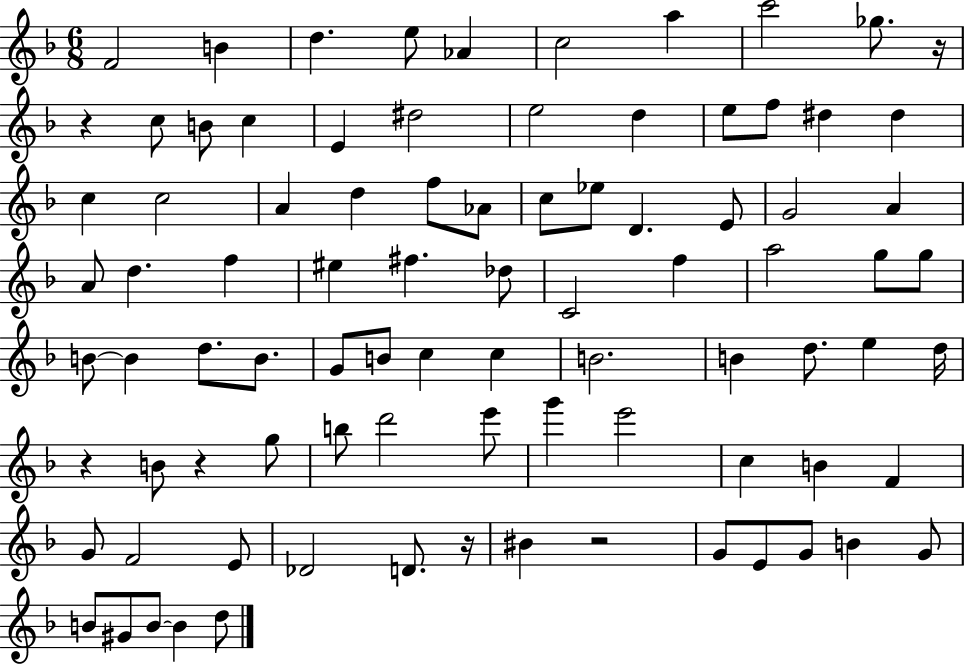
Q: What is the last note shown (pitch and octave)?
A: D5